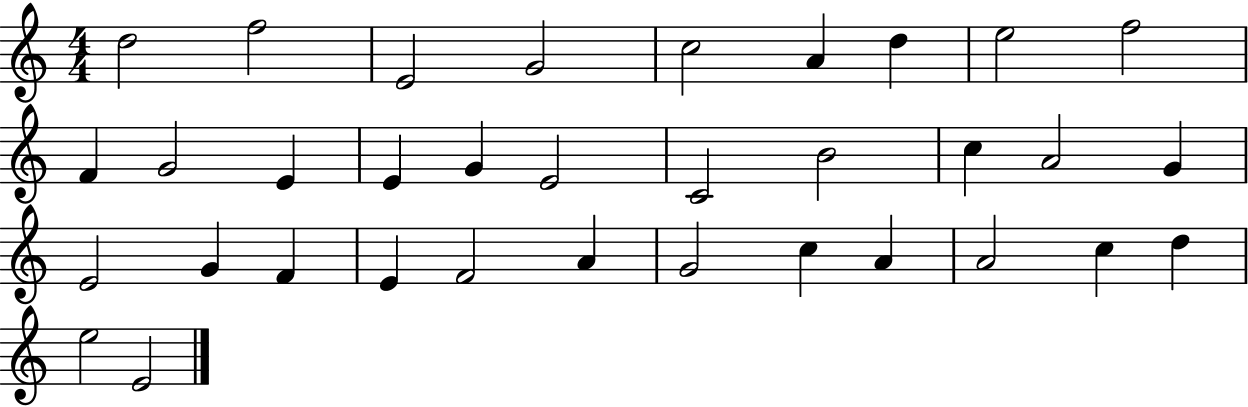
D5/h F5/h E4/h G4/h C5/h A4/q D5/q E5/h F5/h F4/q G4/h E4/q E4/q G4/q E4/h C4/h B4/h C5/q A4/h G4/q E4/h G4/q F4/q E4/q F4/h A4/q G4/h C5/q A4/q A4/h C5/q D5/q E5/h E4/h